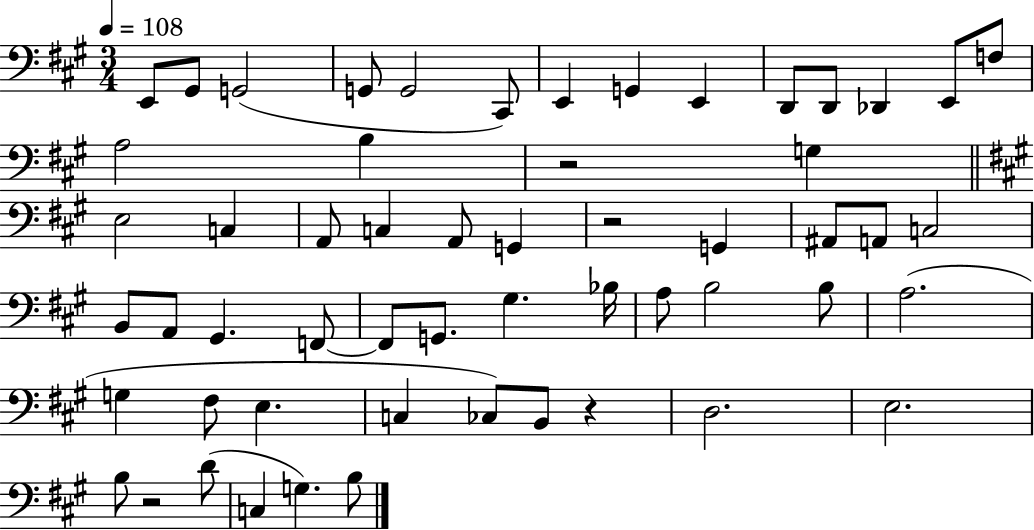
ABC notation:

X:1
T:
M:3/4
L:1/8
Q:1/4=108
K:A clef=bass
E,, G,, (=G,,4 | =G,, =G,,4 C,,) | E,,2 =G,,2 E,,2 | D,, D,, _D,,2 E,, =F, |
A,4 B,2 | z4 =G,2 ||
K:A clef=bass
E,4 =C,2 | A,, =C,2 A,, =G,,2 | z4 =G,,2 | ^A,, =A,, =C,4 |
B,, A,, G,,3 =F,,- | =F,, =G,,3/2 ^G,3 _B,/2 | A, B,4 B, | (A,6 |
=G,2 F, E,3 | =C,2 _C,) B,, z2 | D,6 | E,6 |
B, z4 (D | =C,2 =G,3) B, |]